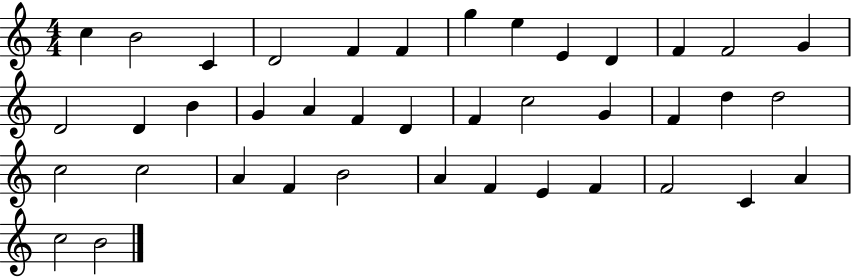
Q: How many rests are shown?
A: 0